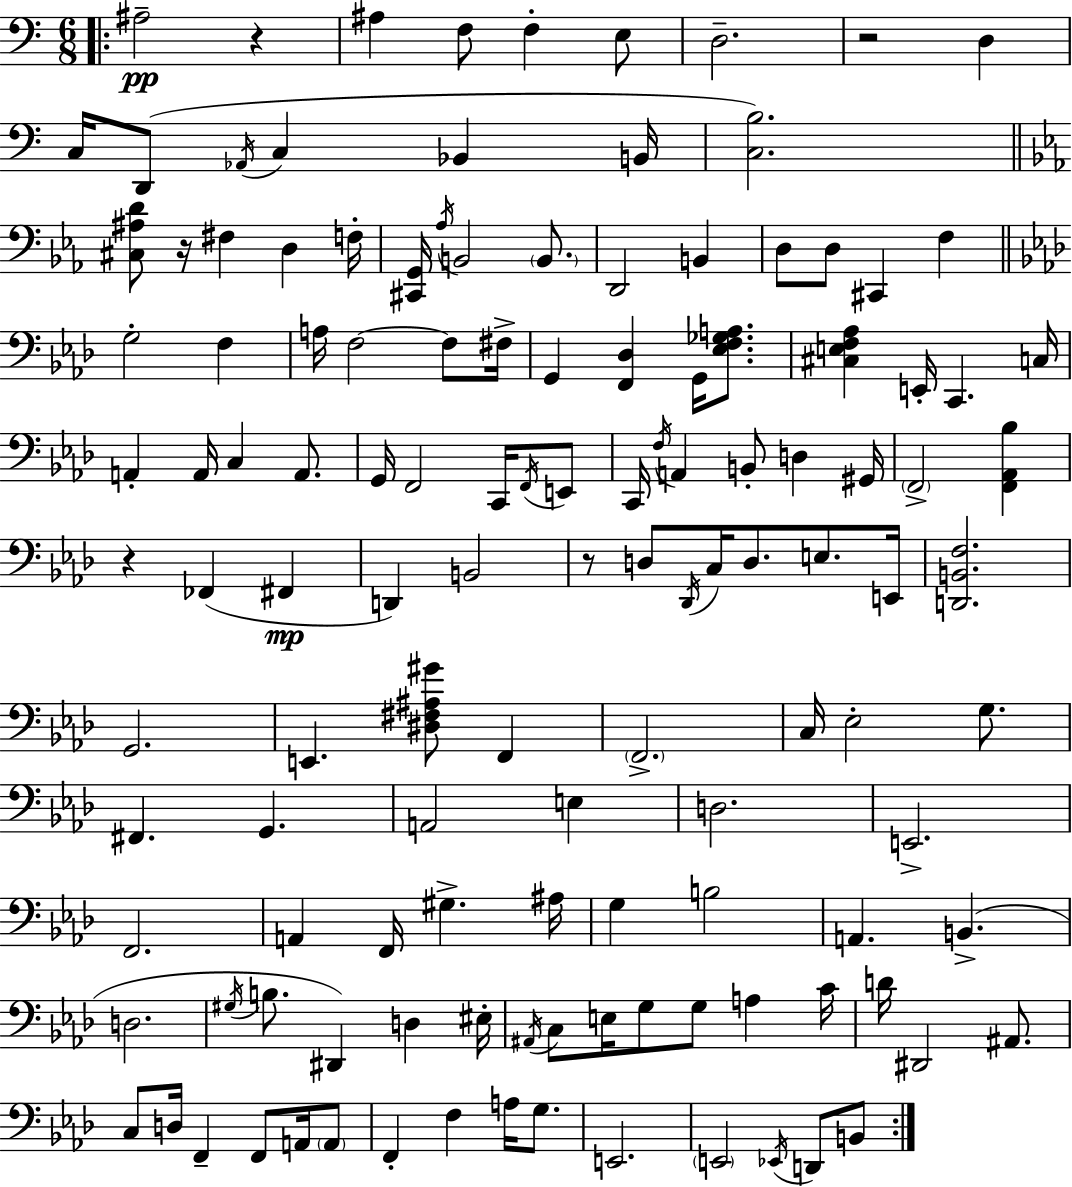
X:1
T:
M:6/8
L:1/8
K:Am clef=bass
|: !pp!!tenuto!^A,4 z2 | ^A,2 F, .F,2 E, | !tenuto!D,6 | z4 D,2 |
C,/2 (D,, {/_A,,/2} C,2 _B,,2 =B,,/2 | [C,B,]6) ||
K:Cm clef=bass
[^C,^A,D] z/2 ^F,2 D,2 .=F,/2 | [^C,,G,,]/2 {/A,/2} =B,,4 =B,,3/2 | D,,4 =B,,2 | D, D, ^C,,2 F,2 ||
K:Ab clef=bass
.G,4 F,2 | =A,/2 F,4- F, !accent!^F,/2 | G,,2 [F,,D,]2 G,,/2 [E,F,_G,=A,]3/2 | [^C,=E,F,A,]2 .=E,,/2 =C,,3 =C,/2 |
.=A,,2 =A,,/2 C,2 =A,,3/2 | G,,/2 F,,4 C,,/2 {/F,,/2} =E,, | C,,/2 {/F,/2} =A,,2 .=B,, =D,2 ^G,,/2 | !accent!F,,4 [F,,A,,B,]2 |
z2 (_F,,2 !mp!^F,,2 | =D,,2) =B,,4 | z =D, {/_D,,/2} C,/2 =D,3/2 =E,3/2 =E,,/2 | [=D,,=B,,F,]6 |
G,,6 | =E,,3 [^D,^F,^A,^G] =F,,2 | !accent!F,,6 | C,/2 .E,4 G,3/2 |
^F,,3 G,,3 | =A,,4 =E,2 | =D,6 | !accent!=E,,6 |
F,,6 | =A,,2 F,,/2 !accent!^G,3 ^A,/2 | G,2 =B,4 | =A,,3 (!accent!=B,,3 |
=D,6 | {/^G,/2} =B,3/2 ^D,,2) =D,2 .^E,/2 | {/^A,,/2} C, =E,/2 G, G, =A,2 C/2 | =D/2 ^D,,4 ^A,,3/2 |
C, =D,/2 !tenuto!F,,2 F,, =A,,/2 =A,, | .F,,2 F,2 =A,/2 G,3/2 | =E,,6 | =E,,4 {/_E,,/2} =D,, =B,, :|